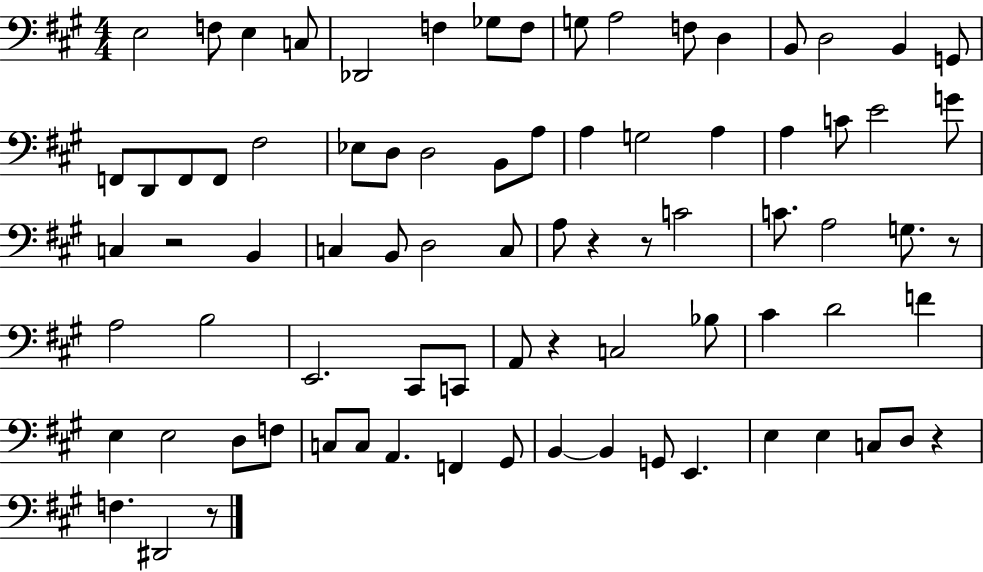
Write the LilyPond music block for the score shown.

{
  \clef bass
  \numericTimeSignature
  \time 4/4
  \key a \major
  e2 f8 e4 c8 | des,2 f4 ges8 f8 | g8 a2 f8 d4 | b,8 d2 b,4 g,8 | \break f,8 d,8 f,8 f,8 fis2 | ees8 d8 d2 b,8 a8 | a4 g2 a4 | a4 c'8 e'2 g'8 | \break c4 r2 b,4 | c4 b,8 d2 c8 | a8 r4 r8 c'2 | c'8. a2 g8. r8 | \break a2 b2 | e,2. cis,8 c,8 | a,8 r4 c2 bes8 | cis'4 d'2 f'4 | \break e4 e2 d8 f8 | c8 c8 a,4. f,4 gis,8 | b,4~ b,4 g,8 e,4. | e4 e4 c8 d8 r4 | \break f4. dis,2 r8 | \bar "|."
}